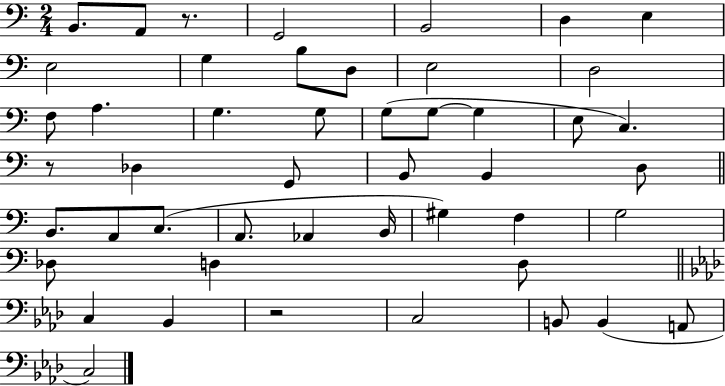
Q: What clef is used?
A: bass